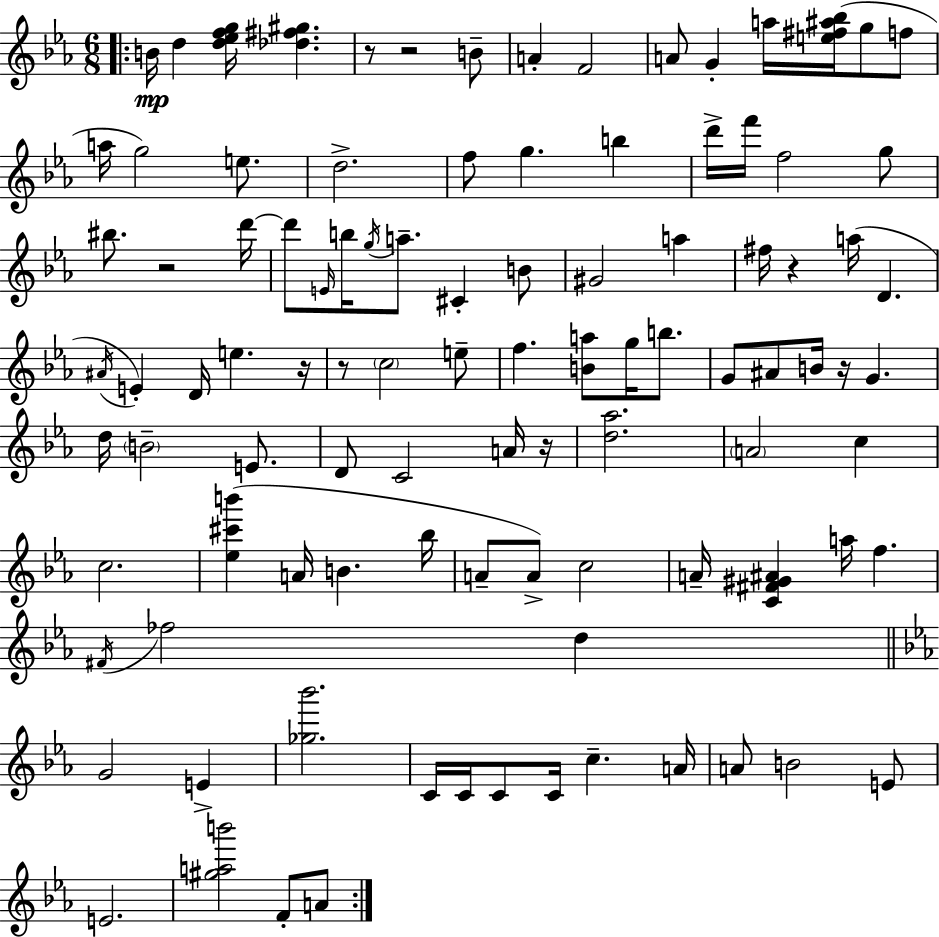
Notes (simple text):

B4/s D5/q [D5,Eb5,F5,G5]/s [Db5,F#5,G#5]/q. R/e R/h B4/e A4/q F4/h A4/e G4/q A5/s [E5,F#5,A#5,Bb5]/s G5/e F5/e A5/s G5/h E5/e. D5/h. F5/e G5/q. B5/q D6/s F6/s F5/h G5/e B#5/e. R/h D6/s D6/e {E4/s} B5/s {G5/s} A5/e. C#4/q B4/e G#4/h A5/q F#5/s R/q A5/s D4/q. {A#4/s} E4/q D4/s E5/q. R/s R/e C5/h E5/e F5/q. [B4,A5]/e G5/s B5/e. G4/e A#4/e B4/s R/s G4/q. D5/s B4/h E4/e. D4/e C4/h A4/s R/s [D5,Ab5]/h. A4/h C5/q C5/h. [Eb5,C#6,B6]/q A4/s B4/q. Bb5/s A4/e A4/e C5/h A4/s [C4,F#4,G#4,A#4]/q A5/s F5/q. {F#4/s} Fb5/h D5/q G4/h E4/q [Gb5,Bb6]/h. C4/s C4/s C4/e C4/s C5/q. A4/s A4/e B4/h E4/e E4/h. [G#5,A5,B6]/h F4/e A4/e